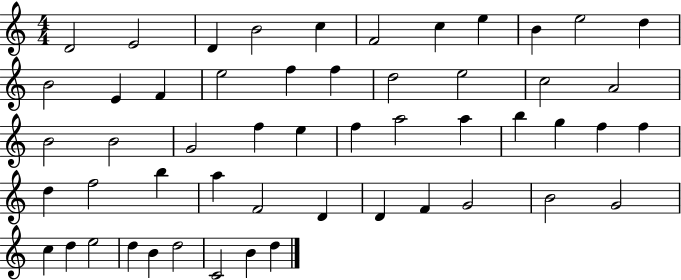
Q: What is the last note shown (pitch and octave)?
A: D5